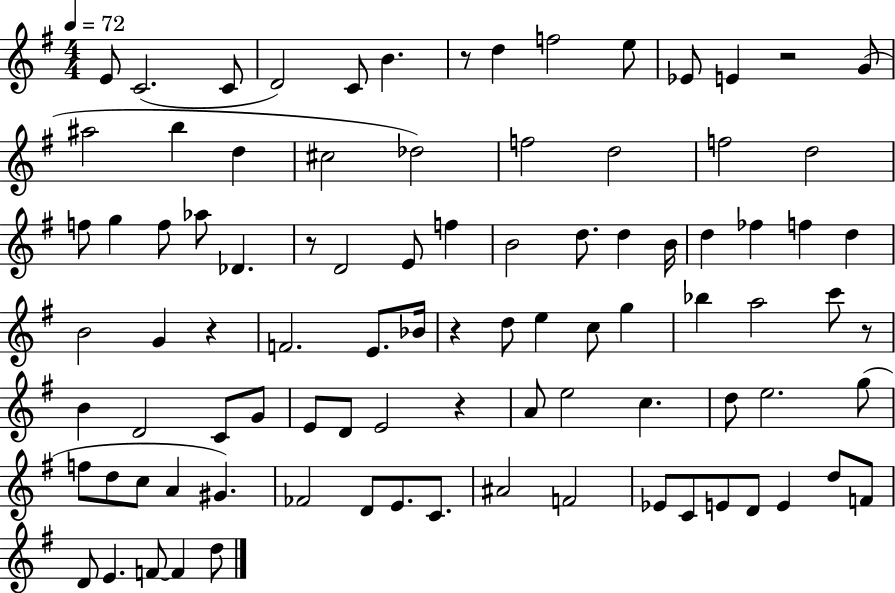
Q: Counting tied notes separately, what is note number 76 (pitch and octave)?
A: E4